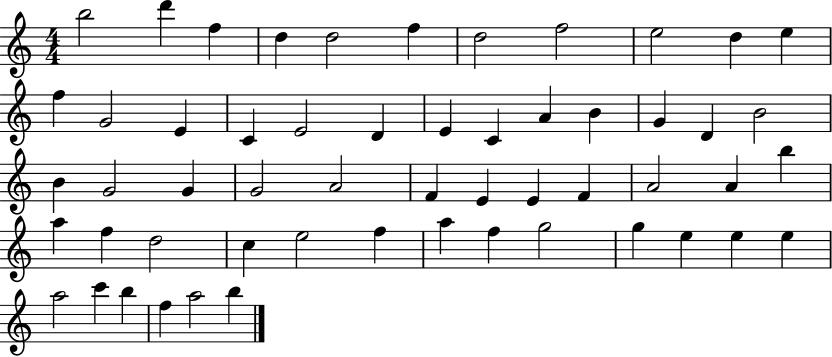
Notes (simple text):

B5/h D6/q F5/q D5/q D5/h F5/q D5/h F5/h E5/h D5/q E5/q F5/q G4/h E4/q C4/q E4/h D4/q E4/q C4/q A4/q B4/q G4/q D4/q B4/h B4/q G4/h G4/q G4/h A4/h F4/q E4/q E4/q F4/q A4/h A4/q B5/q A5/q F5/q D5/h C5/q E5/h F5/q A5/q F5/q G5/h G5/q E5/q E5/q E5/q A5/h C6/q B5/q F5/q A5/h B5/q